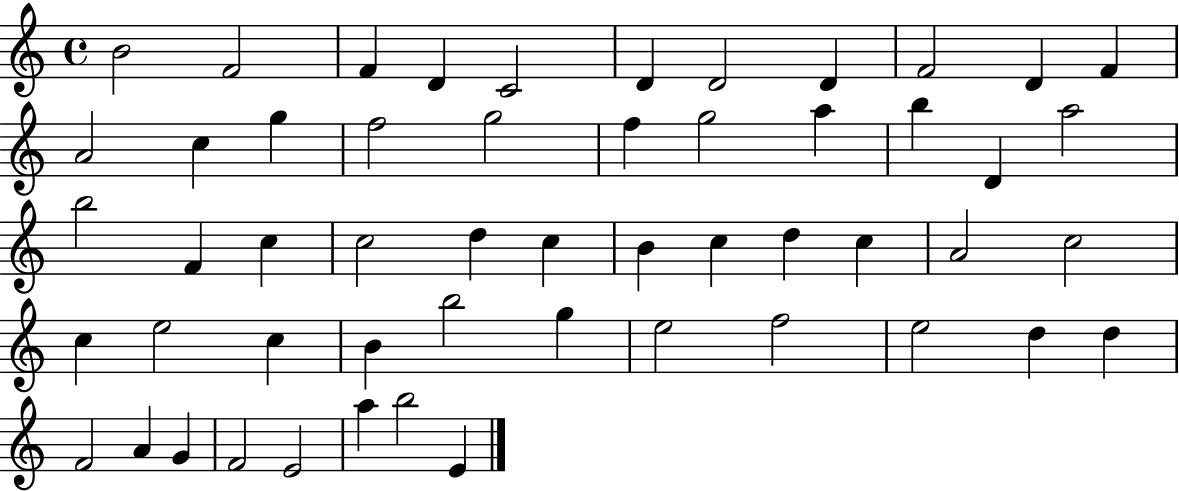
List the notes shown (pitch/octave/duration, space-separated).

B4/h F4/h F4/q D4/q C4/h D4/q D4/h D4/q F4/h D4/q F4/q A4/h C5/q G5/q F5/h G5/h F5/q G5/h A5/q B5/q D4/q A5/h B5/h F4/q C5/q C5/h D5/q C5/q B4/q C5/q D5/q C5/q A4/h C5/h C5/q E5/h C5/q B4/q B5/h G5/q E5/h F5/h E5/h D5/q D5/q F4/h A4/q G4/q F4/h E4/h A5/q B5/h E4/q